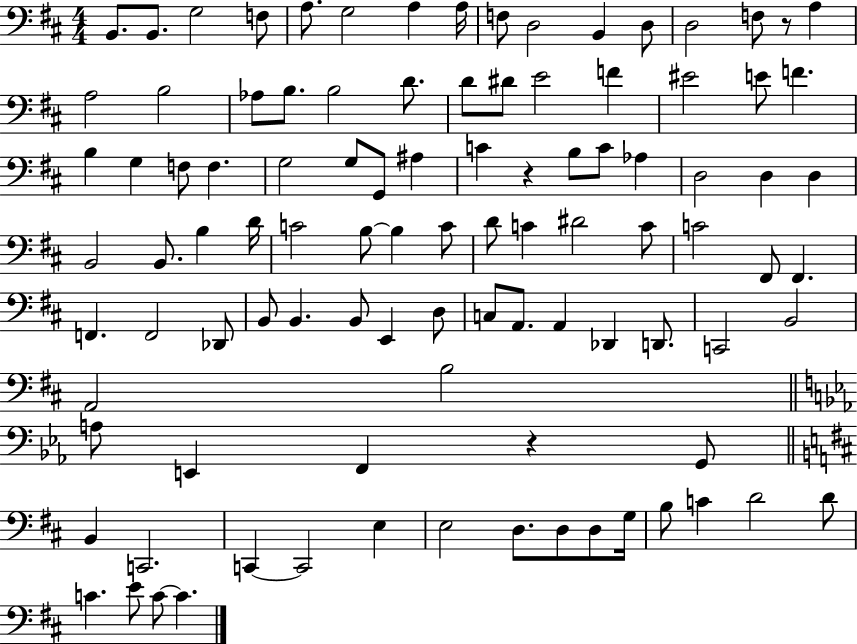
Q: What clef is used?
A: bass